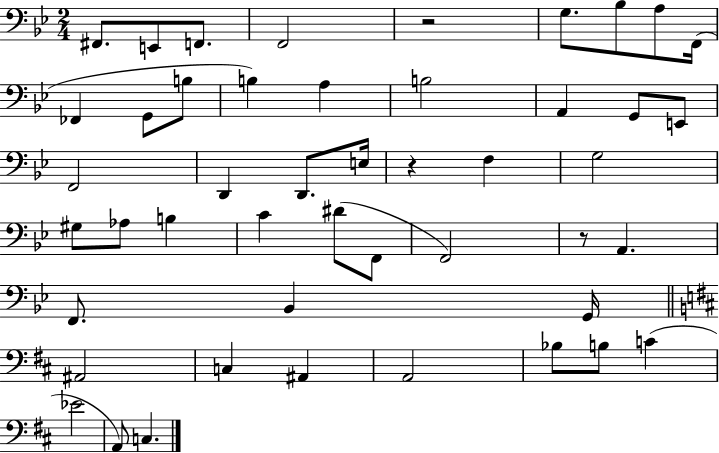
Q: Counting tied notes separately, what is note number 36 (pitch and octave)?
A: C3